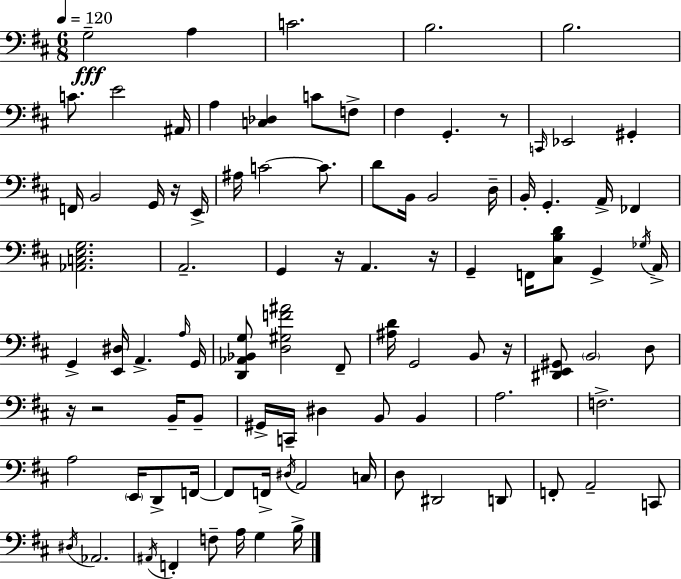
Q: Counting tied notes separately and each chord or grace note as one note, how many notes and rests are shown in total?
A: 95